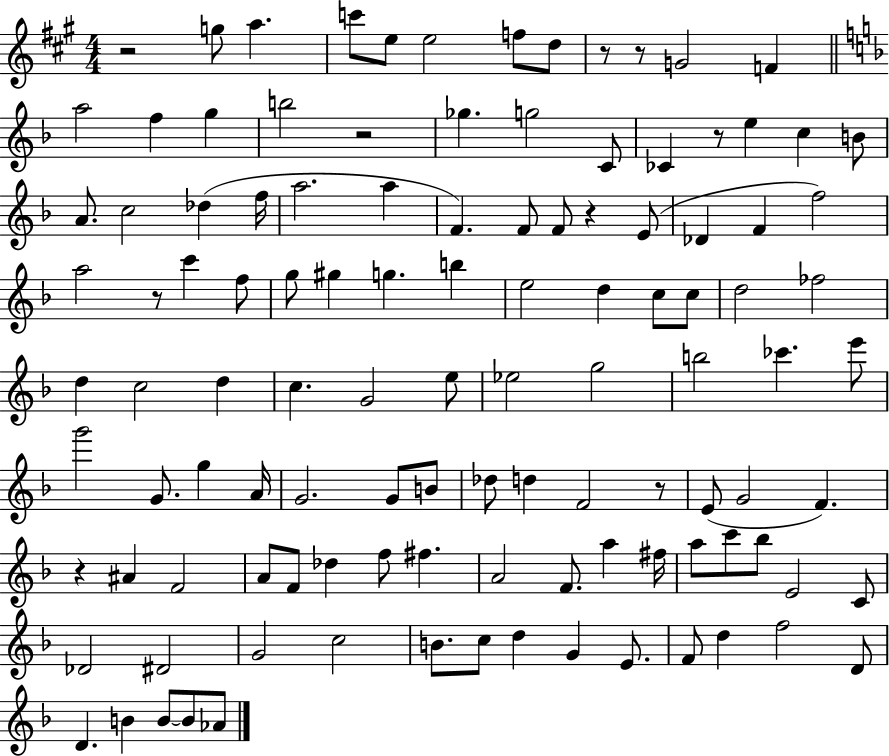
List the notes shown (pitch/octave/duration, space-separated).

R/h G5/e A5/q. C6/e E5/e E5/h F5/e D5/e R/e R/e G4/h F4/q A5/h F5/q G5/q B5/h R/h Gb5/q. G5/h C4/e Cb4/q R/e E5/q C5/q B4/e A4/e. C5/h Db5/q F5/s A5/h. A5/q F4/q. F4/e F4/e R/q E4/e Db4/q F4/q F5/h A5/h R/e C6/q F5/e G5/e G#5/q G5/q. B5/q E5/h D5/q C5/e C5/e D5/h Fb5/h D5/q C5/h D5/q C5/q. G4/h E5/e Eb5/h G5/h B5/h Cb6/q. E6/e G6/h G4/e. G5/q A4/s G4/h. G4/e B4/e Db5/e D5/q F4/h R/e E4/e G4/h F4/q. R/q A#4/q F4/h A4/e F4/e Db5/q F5/e F#5/q. A4/h F4/e. A5/q F#5/s A5/e C6/e Bb5/e E4/h C4/e Db4/h D#4/h G4/h C5/h B4/e. C5/e D5/q G4/q E4/e. F4/e D5/q F5/h D4/e D4/q. B4/q B4/e B4/e Ab4/e